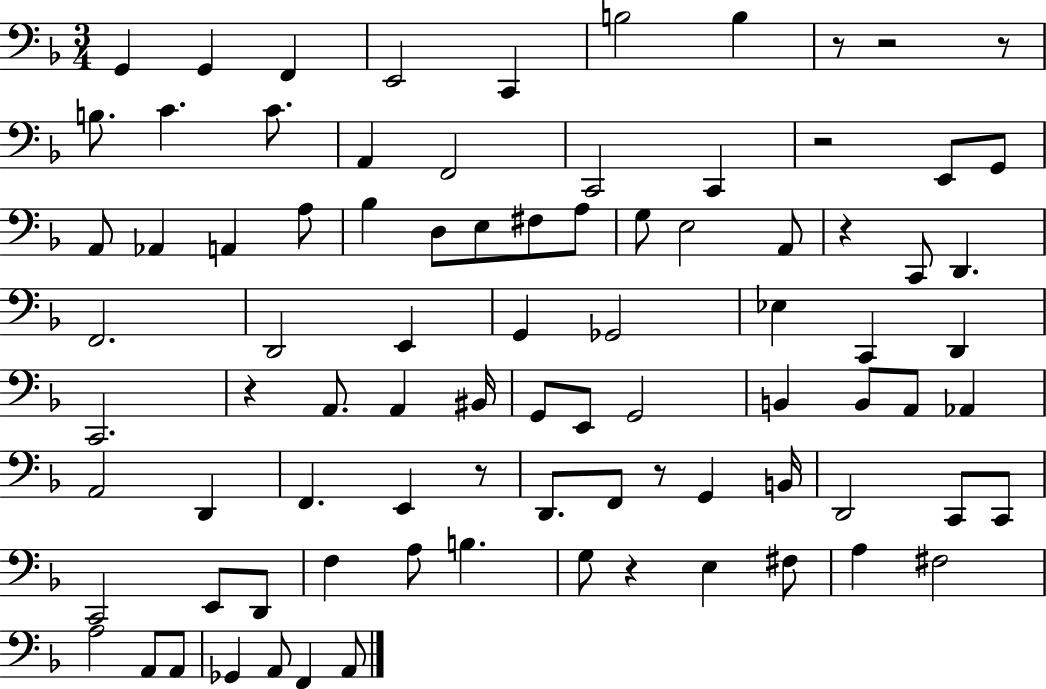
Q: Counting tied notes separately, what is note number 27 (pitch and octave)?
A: E3